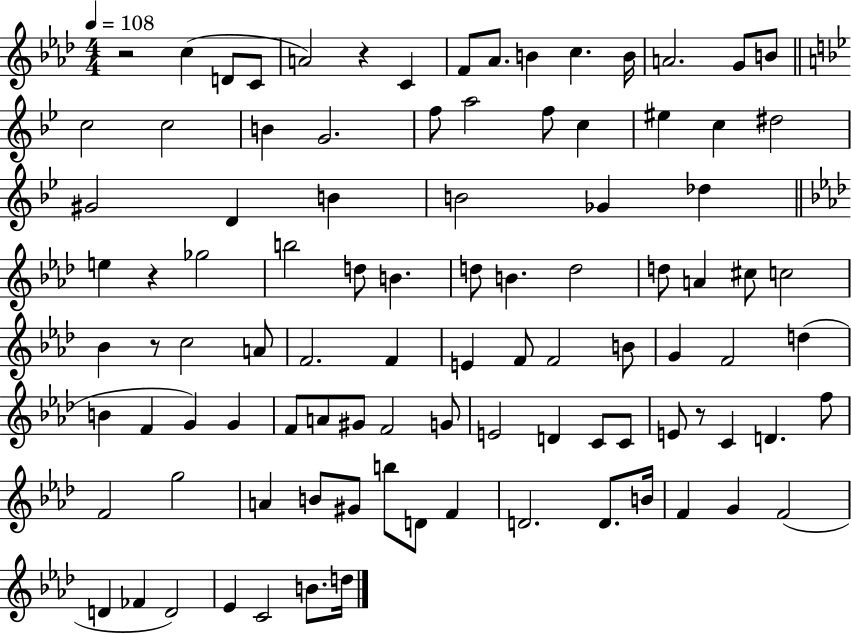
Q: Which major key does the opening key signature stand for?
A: Ab major